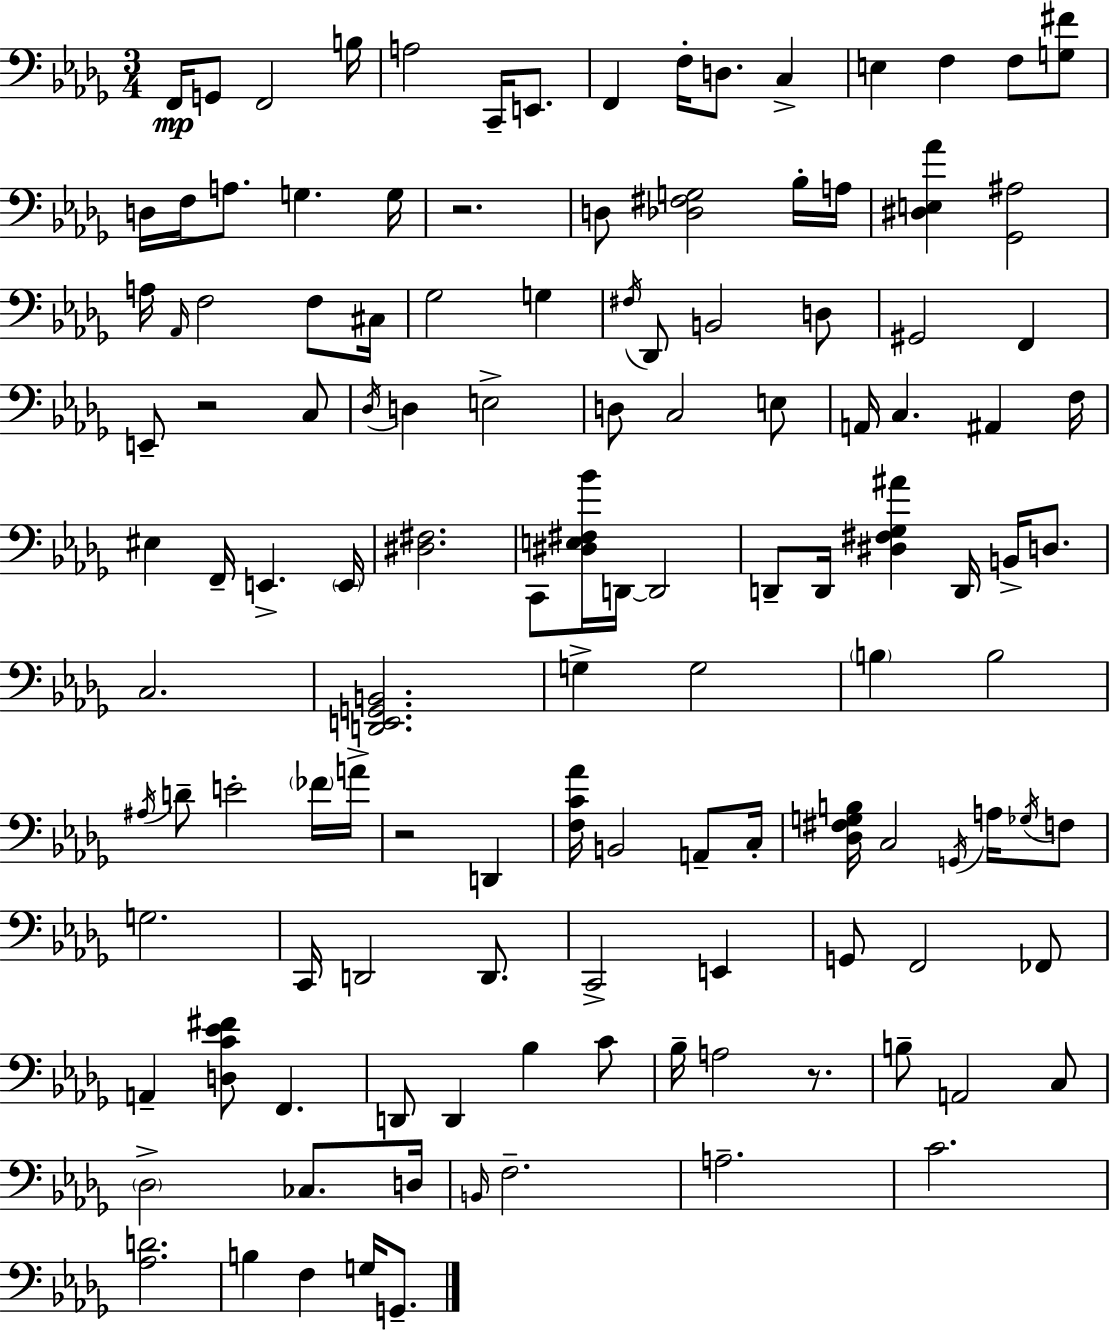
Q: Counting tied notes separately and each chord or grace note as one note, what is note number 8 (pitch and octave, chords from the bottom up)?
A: F2